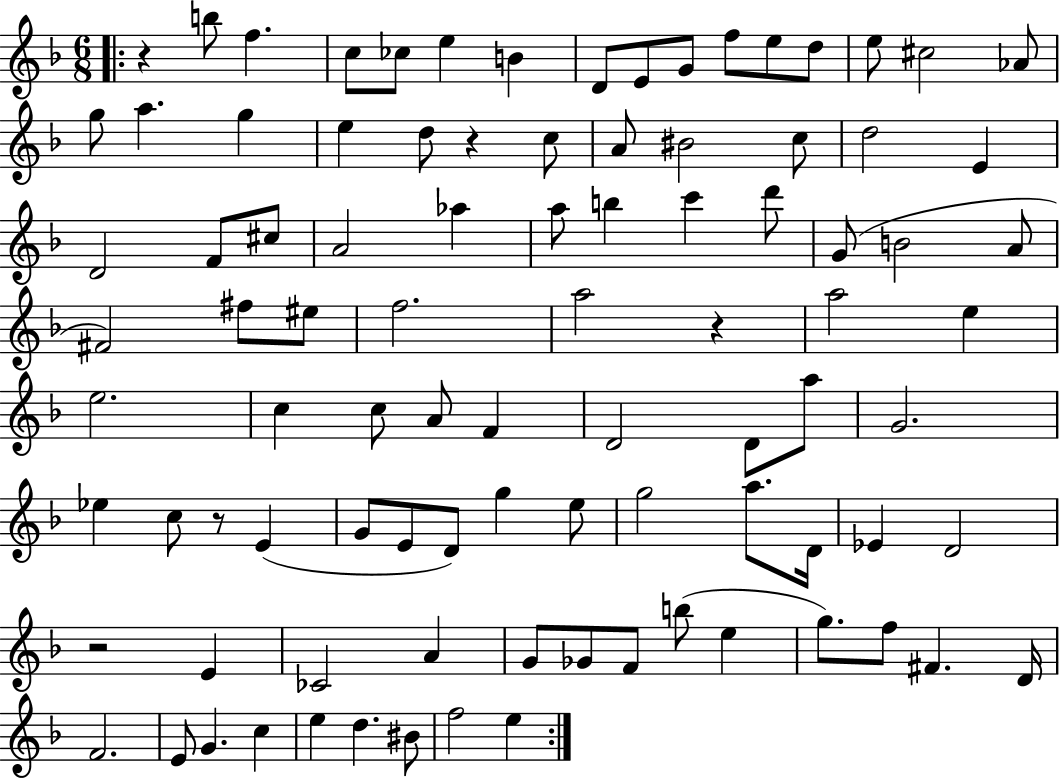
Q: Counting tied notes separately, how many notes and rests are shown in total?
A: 93